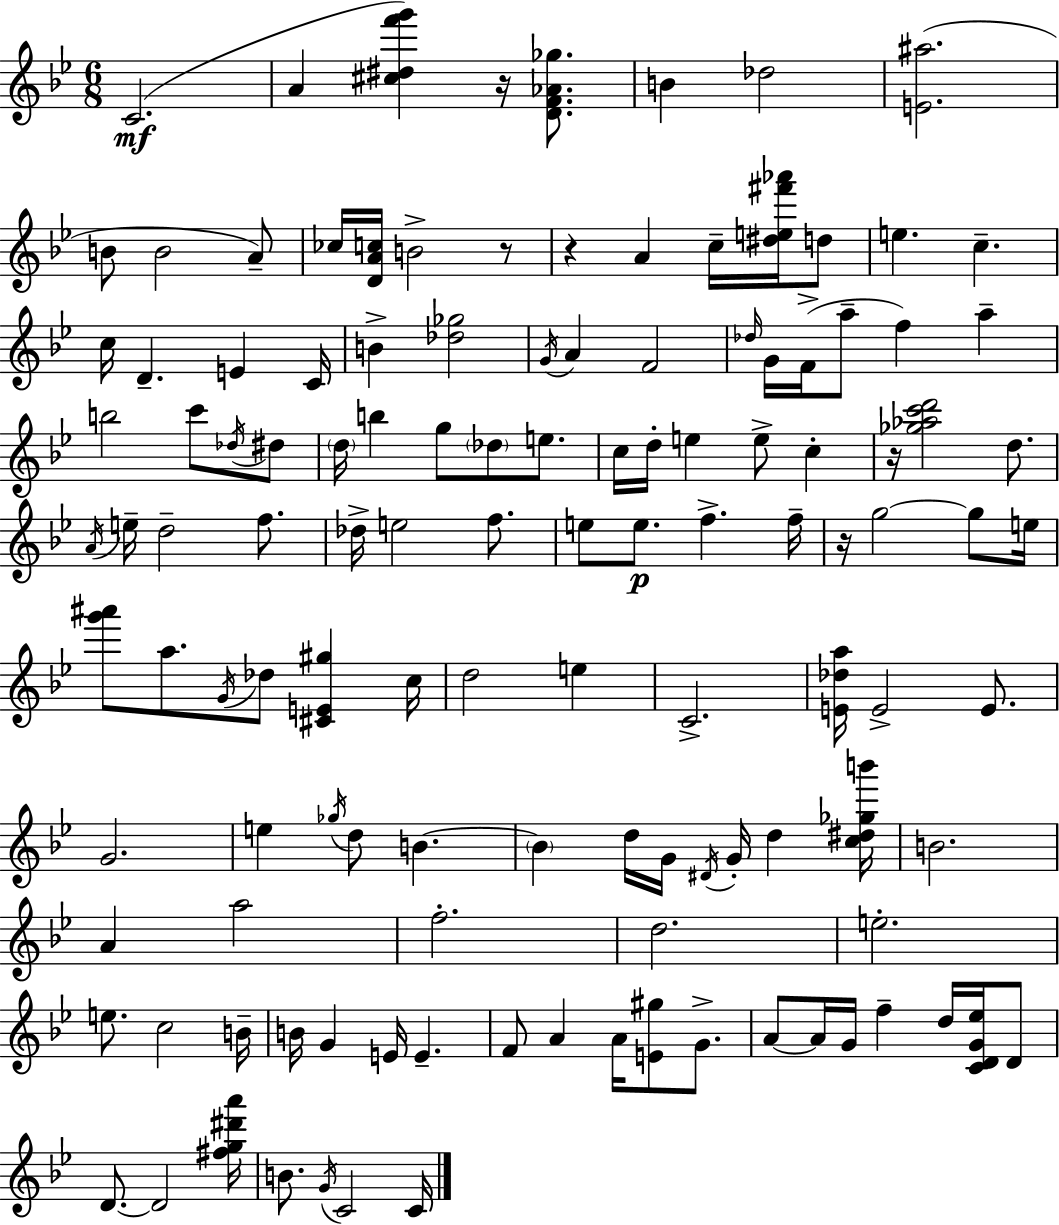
{
  \clef treble
  \numericTimeSignature
  \time 6/8
  \key g \minor
  c'2.(\mf | a'4 <cis'' dis'' f''' g'''>4) r16 <d' f' aes' ges''>8. | b'4 des''2 | <e' ais''>2.( | \break b'8 b'2 a'8--) | ces''16 <d' a' c''>16 b'2-> r8 | r4 a'4 c''16-- <dis'' e'' fis''' aes'''>16 d''8 | e''4. c''4.-- | \break c''16 d'4.-- e'4 c'16 | b'4-> <des'' ges''>2 | \acciaccatura { g'16 } a'4 f'2 | \grace { des''16 } g'16 f'16->( a''8-- f''4) a''4-- | \break b''2 c'''8 \acciaccatura { des''16 } dis''8 | \parenthesize d''16 b''4 g''8 \parenthesize des''8 e''8. | c''16 d''16-. e''4 e''8-> c''4-. | r16 <ges'' aes'' c''' d'''>2 d''8. | \break \acciaccatura { a'16 } e''16-- d''2-- f''8. | des''16-> e''2 f''8. | e''8 e''8.\p f''4.-> f''16-- | r16 g''2~ g''8 e''16 | \break <g''' ais'''>8 a''8. \acciaccatura { g'16 } des''8 <cis' e' gis''>4 c''16 | d''2 e''4 | c'2.-> | <e' des'' a''>16 e'2-> e'8. | \break g'2. | e''4 \acciaccatura { ges''16 } d''8 b'4.~ | \parenthesize b'4 d''16 g'16 \acciaccatura { dis'16 } g'16-. d''4 <c'' dis'' ges'' b'''>16 | b'2. | \break a'4 a''2 | f''2.-. | d''2. | e''2.-. | \break e''8. c''2 b'16-- | b'16 g'4 e'16 e'4.-- | f'8 a'4 a'16 <e' gis''>8 g'8.-> | a'8~ a'16 g'16 f''4-- d''16 <c' d' g' ees''>16 d'8 | \break d'8.~ d'2 <fis'' g'' dis''' a'''>16 | b'8. \acciaccatura { g'16 } c'2 c'16 | \bar "|."
}